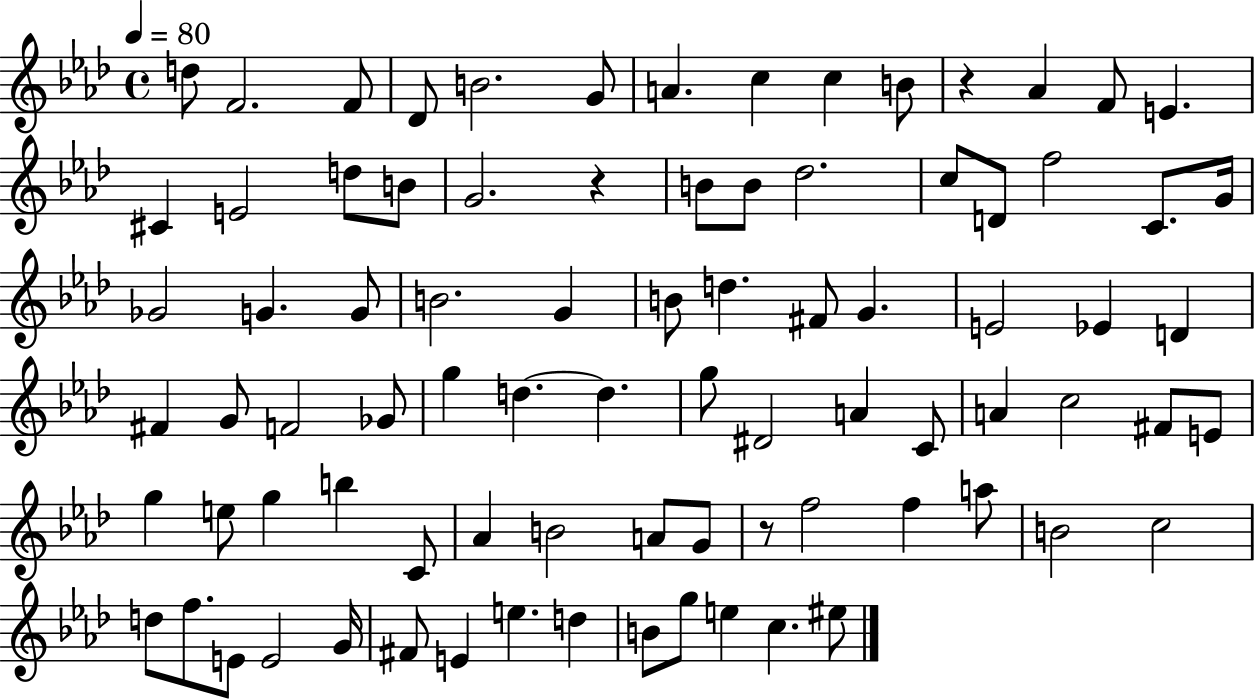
D5/e F4/h. F4/e Db4/e B4/h. G4/e A4/q. C5/q C5/q B4/e R/q Ab4/q F4/e E4/q. C#4/q E4/h D5/e B4/e G4/h. R/q B4/e B4/e Db5/h. C5/e D4/e F5/h C4/e. G4/s Gb4/h G4/q. G4/e B4/h. G4/q B4/e D5/q. F#4/e G4/q. E4/h Eb4/q D4/q F#4/q G4/e F4/h Gb4/e G5/q D5/q. D5/q. G5/e D#4/h A4/q C4/e A4/q C5/h F#4/e E4/e G5/q E5/e G5/q B5/q C4/e Ab4/q B4/h A4/e G4/e R/e F5/h F5/q A5/e B4/h C5/h D5/e F5/e. E4/e E4/h G4/s F#4/e E4/q E5/q. D5/q B4/e G5/e E5/q C5/q. E#5/e